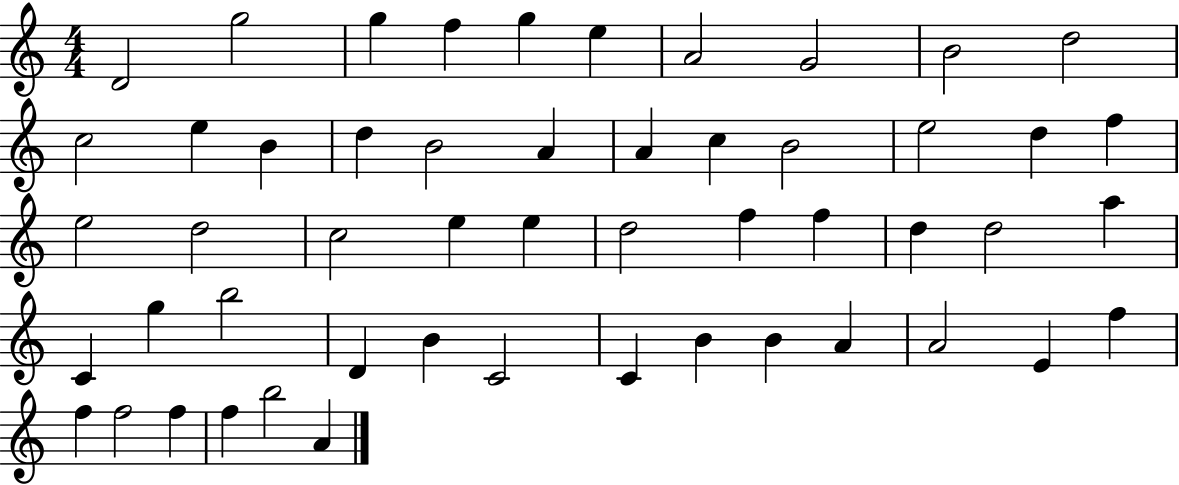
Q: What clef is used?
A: treble